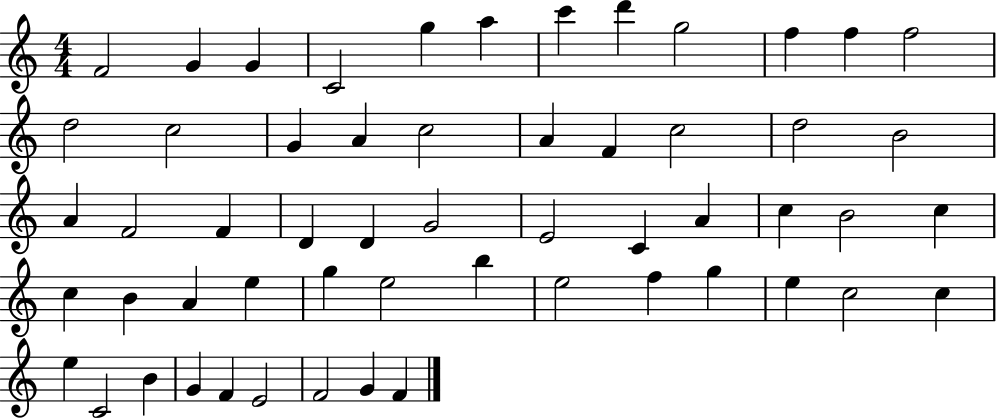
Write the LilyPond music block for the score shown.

{
  \clef treble
  \numericTimeSignature
  \time 4/4
  \key c \major
  f'2 g'4 g'4 | c'2 g''4 a''4 | c'''4 d'''4 g''2 | f''4 f''4 f''2 | \break d''2 c''2 | g'4 a'4 c''2 | a'4 f'4 c''2 | d''2 b'2 | \break a'4 f'2 f'4 | d'4 d'4 g'2 | e'2 c'4 a'4 | c''4 b'2 c''4 | \break c''4 b'4 a'4 e''4 | g''4 e''2 b''4 | e''2 f''4 g''4 | e''4 c''2 c''4 | \break e''4 c'2 b'4 | g'4 f'4 e'2 | f'2 g'4 f'4 | \bar "|."
}